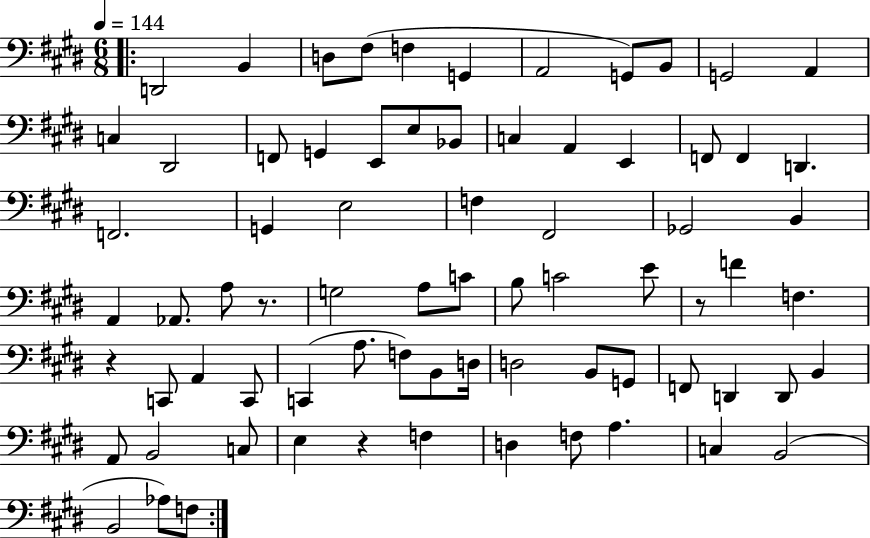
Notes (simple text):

D2/h B2/q D3/e F#3/e F3/q G2/q A2/h G2/e B2/e G2/h A2/q C3/q D#2/h F2/e G2/q E2/e E3/e Bb2/e C3/q A2/q E2/q F2/e F2/q D2/q. F2/h. G2/q E3/h F3/q F#2/h Gb2/h B2/q A2/q Ab2/e. A3/e R/e. G3/h A3/e C4/e B3/e C4/h E4/e R/e F4/q F3/q. R/q C2/e A2/q C2/e C2/q A3/e. F3/e B2/e D3/s D3/h B2/e G2/e F2/e D2/q D2/e B2/q A2/e B2/h C3/e E3/q R/q F3/q D3/q F3/e A3/q. C3/q B2/h B2/h Ab3/e F3/e